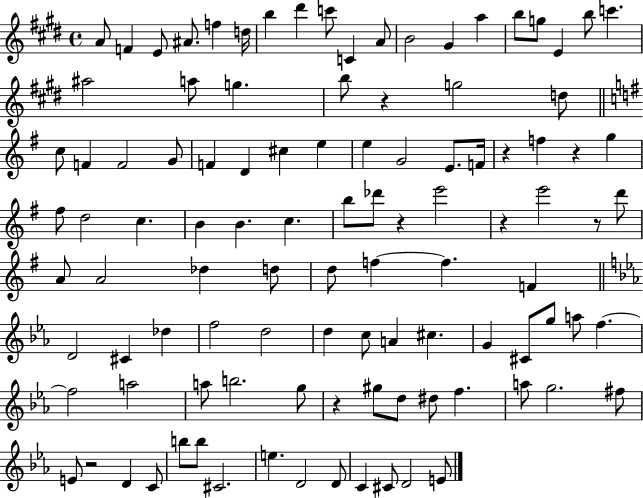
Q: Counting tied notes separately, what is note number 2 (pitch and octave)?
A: F4